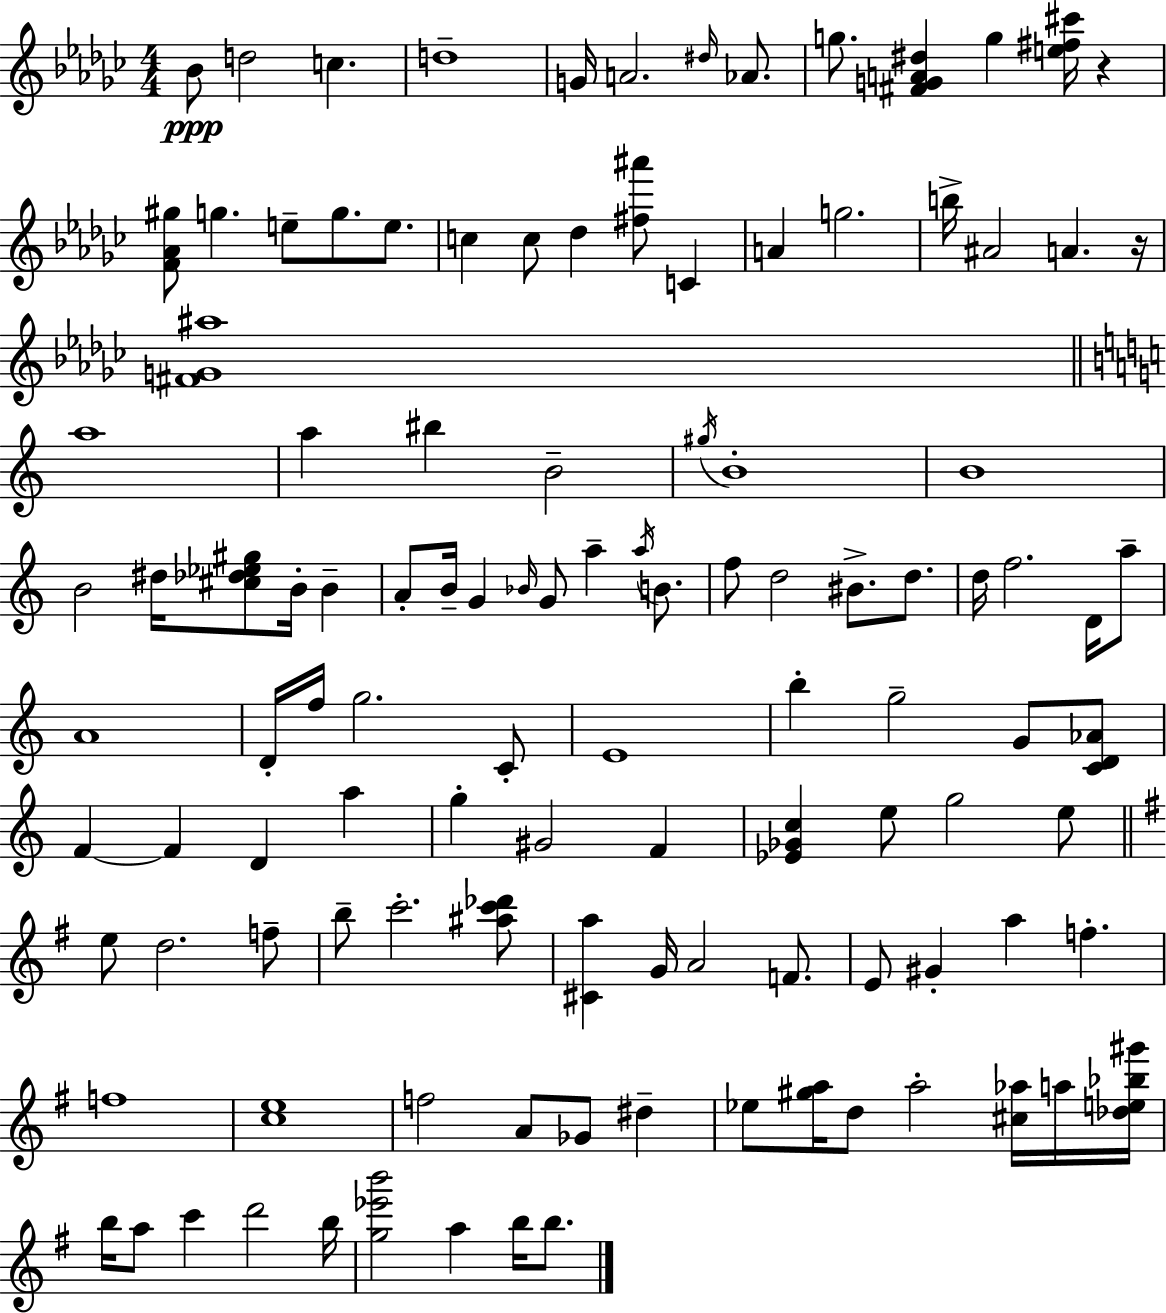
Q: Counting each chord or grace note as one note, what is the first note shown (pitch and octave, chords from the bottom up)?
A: Bb4